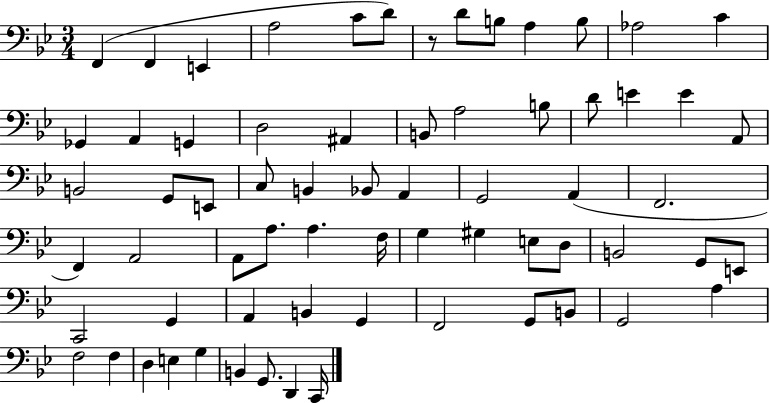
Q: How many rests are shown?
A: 1